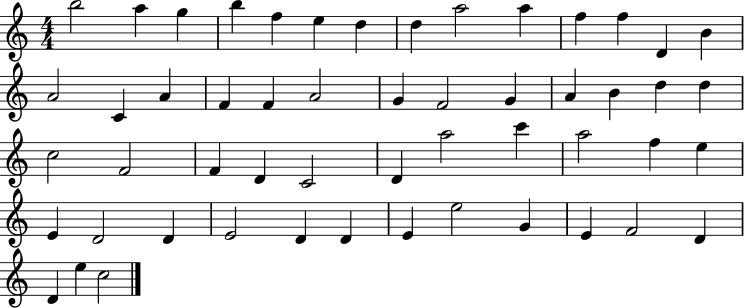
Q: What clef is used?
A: treble